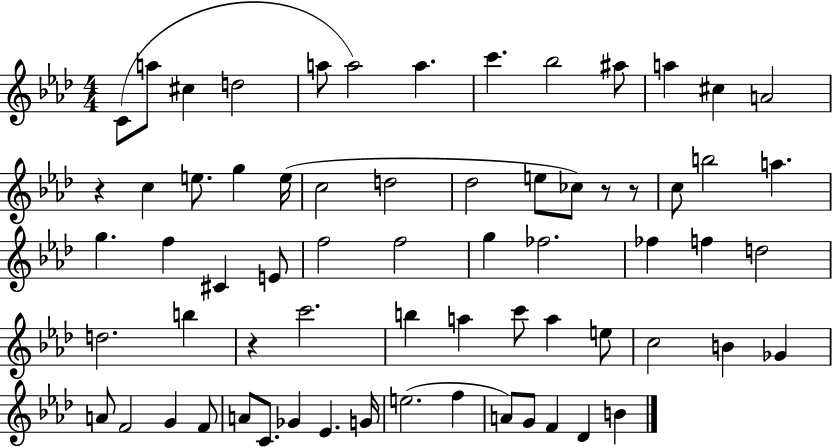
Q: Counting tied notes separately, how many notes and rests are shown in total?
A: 67